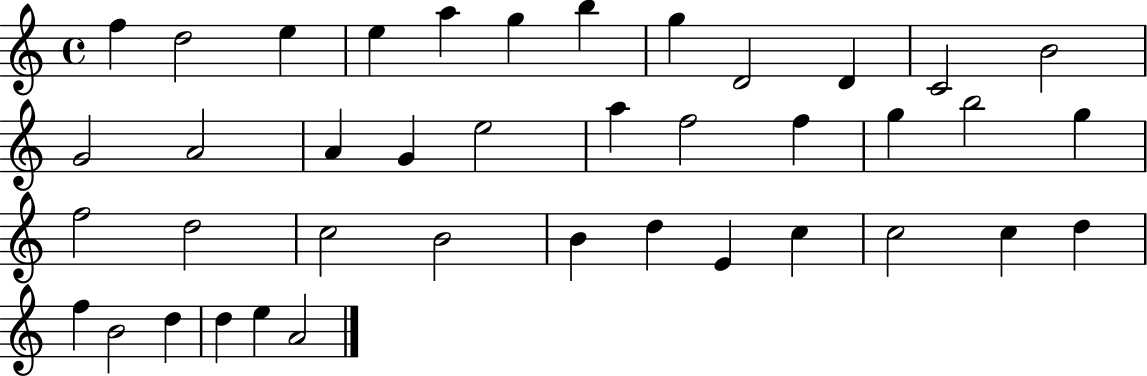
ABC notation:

X:1
T:
M:C
L:1/8
K:C
f2 d4 e2 | e2 a2 g2 b2 | g2 D4 D2 | C4 B4 |
G4 A4 | A2 G2 e4 | a2 f4 f2 | g2 b4 g2 |
f4 d4 | c4 B4 | B2 d2 E2 c2 | c4 c2 d2 |
f2 B4 d2 | d2 e2 A4 |]